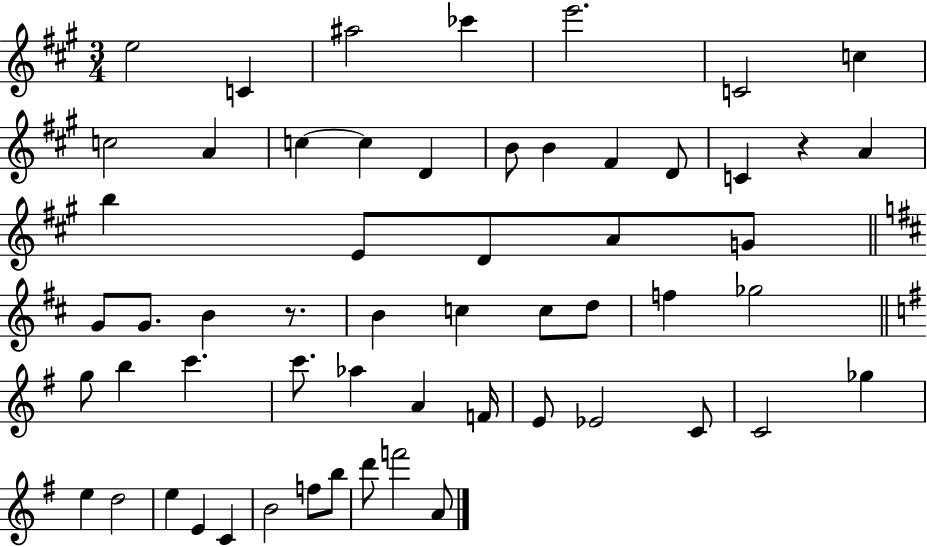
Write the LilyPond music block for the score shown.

{
  \clef treble
  \numericTimeSignature
  \time 3/4
  \key a \major
  e''2 c'4 | ais''2 ces'''4 | e'''2. | c'2 c''4 | \break c''2 a'4 | c''4~ c''4 d'4 | b'8 b'4 fis'4 d'8 | c'4 r4 a'4 | \break b''4 e'8 d'8 a'8 g'8 | \bar "||" \break \key b \minor g'8 g'8. b'4 r8. | b'4 c''4 c''8 d''8 | f''4 ges''2 | \bar "||" \break \key e \minor g''8 b''4 c'''4. | c'''8. aes''4 a'4 f'16 | e'8 ees'2 c'8 | c'2 ges''4 | \break e''4 d''2 | e''4 e'4 c'4 | b'2 f''8 b''8 | d'''8 f'''2 a'8 | \break \bar "|."
}